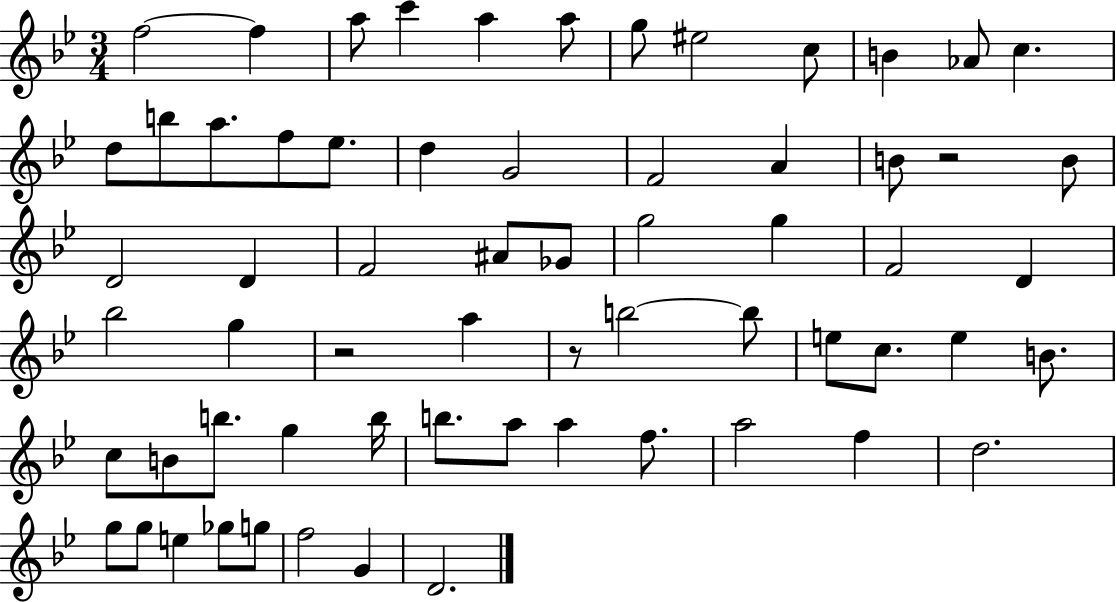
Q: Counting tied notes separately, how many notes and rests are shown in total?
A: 64